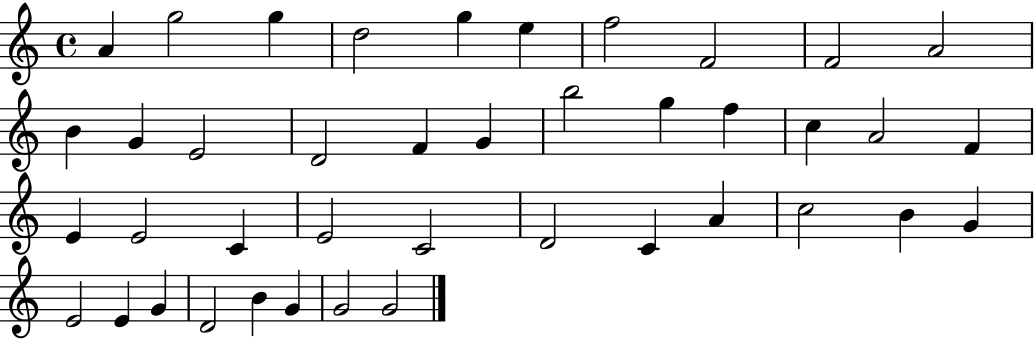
X:1
T:
M:C
L:1/8
K:C
A2 g4 g2 | d4 g2 e2 | f4 F4 | F4 A4 |
B2 G2 E4 | D4 F2 G2 | b4 g2 f2 | c2 A4 F2 |
E2 E4 C2 | E4 C4 | D4 C2 A2 | c4 B2 G2 |
E4 E2 G2 | D4 B2 G2 | G4 G4 |]